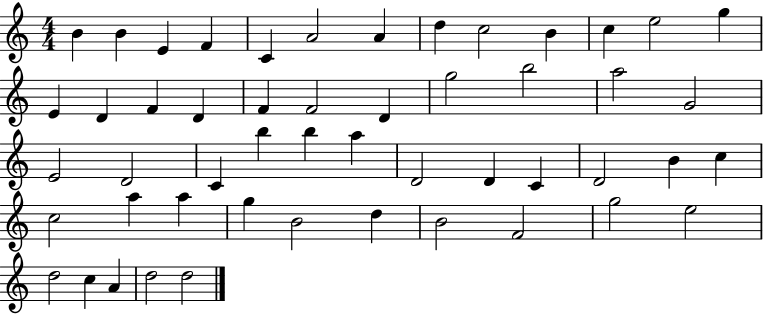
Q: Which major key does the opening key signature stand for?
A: C major